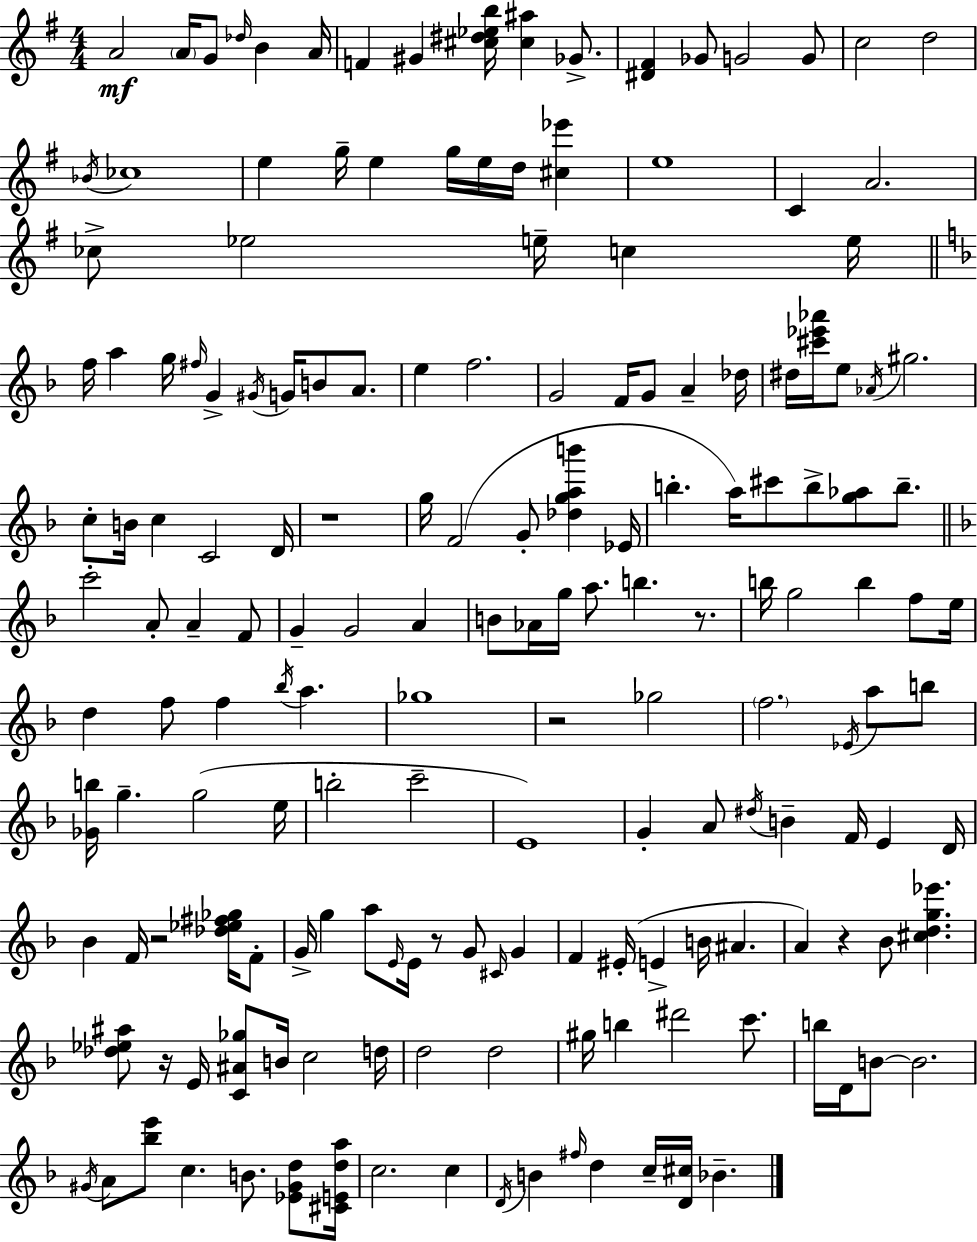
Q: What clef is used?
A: treble